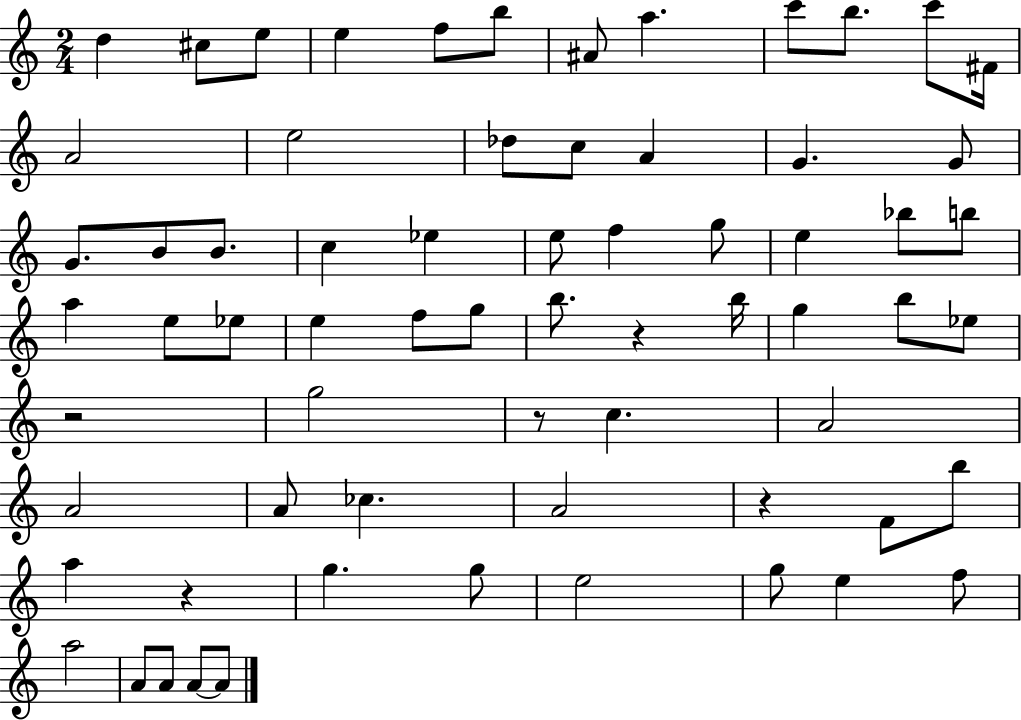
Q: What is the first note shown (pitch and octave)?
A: D5